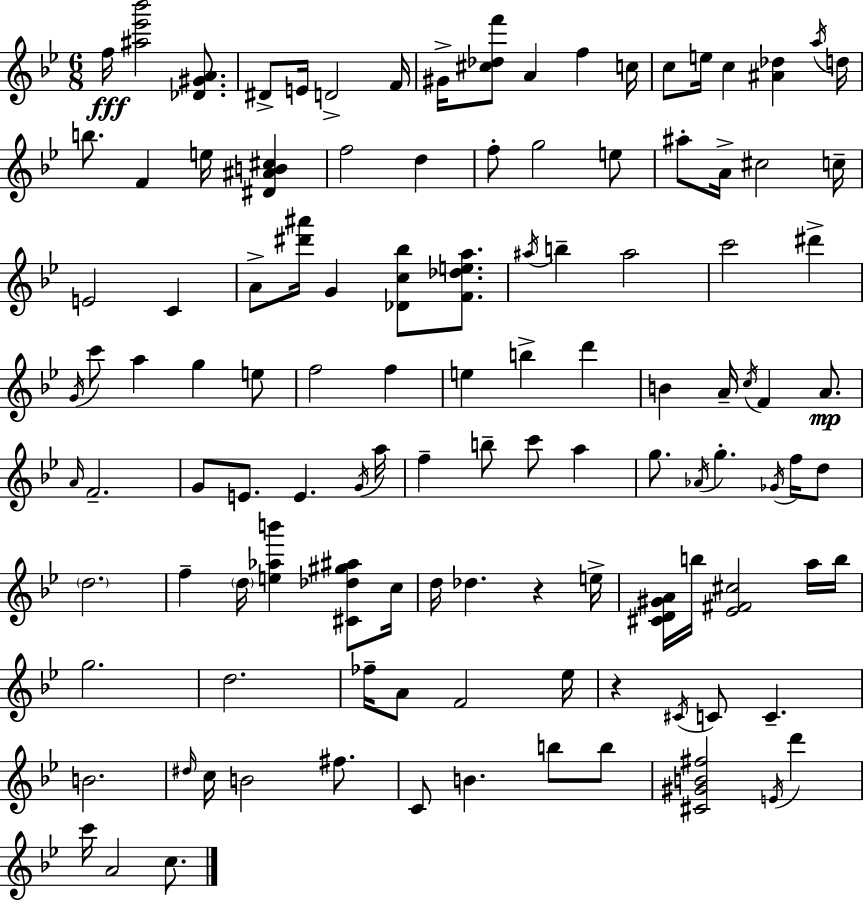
F5/s [A#5,Eb6,Bb6]/h [Db4,G#4,A4]/e. D#4/e E4/s D4/h F4/s G#4/s [C#5,Db5,F6]/e A4/q F5/q C5/s C5/e E5/s C5/q [A#4,Db5]/q {A5/s} D5/s B5/e. F4/q E5/s [D#4,A#4,B4,C#5]/q F5/h D5/q F5/e G5/h E5/e A#5/e A4/s C#5/h C5/s E4/h C4/q A4/e [D#6,A#6]/s G4/q [Db4,C5,Bb5]/e [F4,Db5,E5,A5]/e. {A#5/s} B5/q A#5/h C6/h D#6/q {G4/s} C6/e A5/q G5/q E5/e F5/h F5/q E5/q B5/q D6/q B4/q A4/s {C5/s} F4/q A4/e. {A4/s} F4/h. G4/e E4/e. E4/q. {G4/s} A5/s F5/q B5/e C6/e A5/q G5/e. {Ab4/s} G5/q. {Gb4/s} F5/s D5/e D5/h. F5/q D5/s [E5,Ab5,B6]/q [C#4,Db5,G#5,A#5]/e C5/s D5/s Db5/q. R/q E5/s [C#4,D4,G#4,A4]/s B5/s [Eb4,F#4,C#5]/h A5/s B5/s G5/h. D5/h. Fb5/s A4/e F4/h Eb5/s R/q {C#4/s} C4/e C4/q. B4/h. {D#5/s} C5/s B4/h F#5/e. C4/e B4/q. B5/e B5/e [C#4,G#4,B4,F#5]/h {E4/s} D6/q C6/s A4/h C5/e.